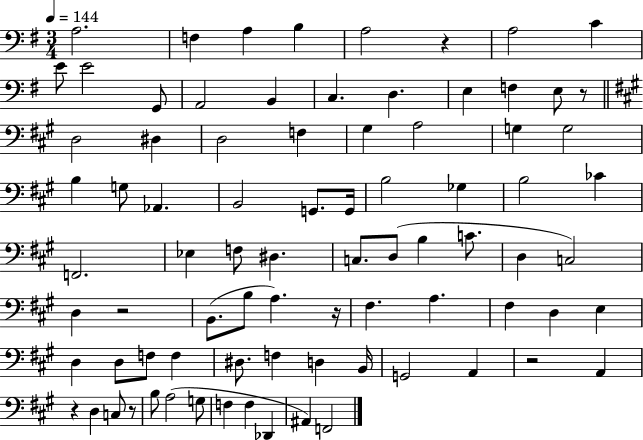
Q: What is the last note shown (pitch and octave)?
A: F2